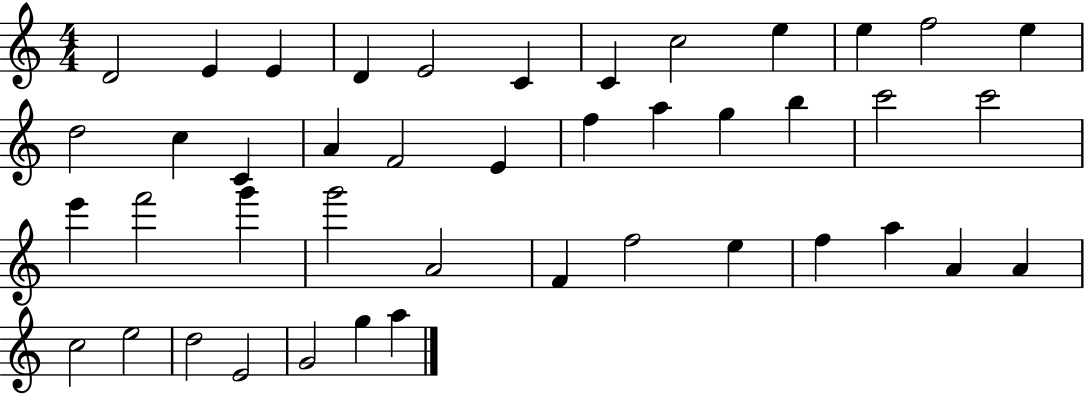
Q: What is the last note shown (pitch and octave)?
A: A5